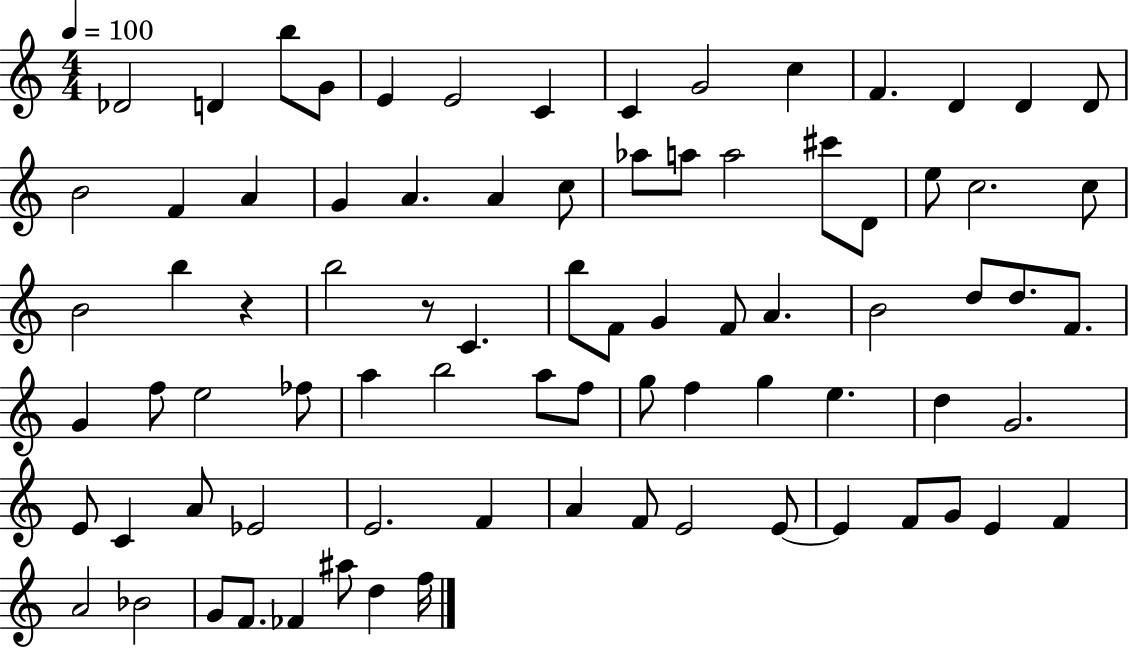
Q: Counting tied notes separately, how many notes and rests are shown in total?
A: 81